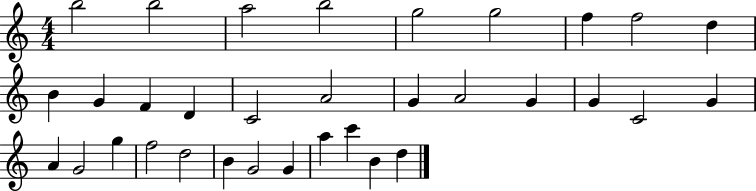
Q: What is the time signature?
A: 4/4